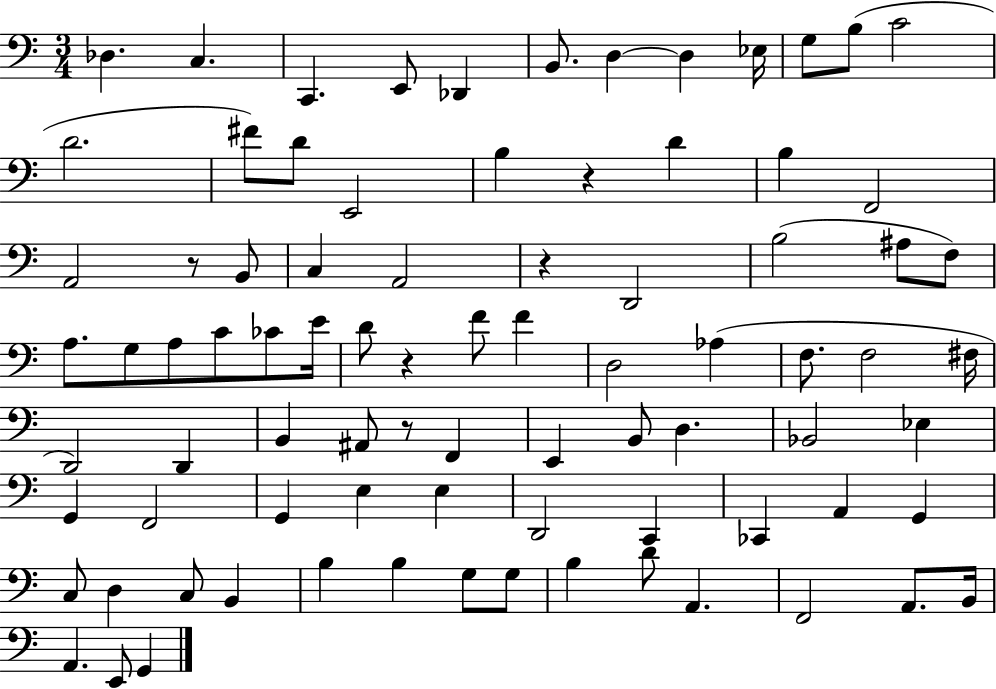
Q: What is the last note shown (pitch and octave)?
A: G2